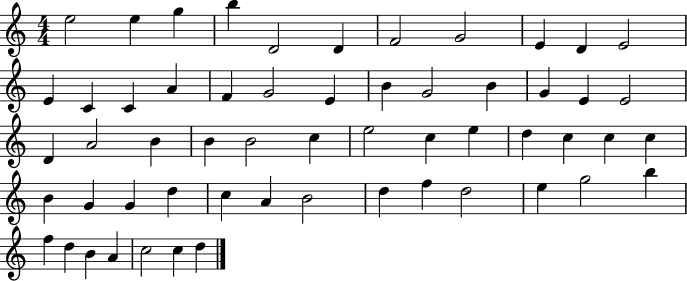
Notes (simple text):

E5/h E5/q G5/q B5/q D4/h D4/q F4/h G4/h E4/q D4/q E4/h E4/q C4/q C4/q A4/q F4/q G4/h E4/q B4/q G4/h B4/q G4/q E4/q E4/h D4/q A4/h B4/q B4/q B4/h C5/q E5/h C5/q E5/q D5/q C5/q C5/q C5/q B4/q G4/q G4/q D5/q C5/q A4/q B4/h D5/q F5/q D5/h E5/q G5/h B5/q F5/q D5/q B4/q A4/q C5/h C5/q D5/q